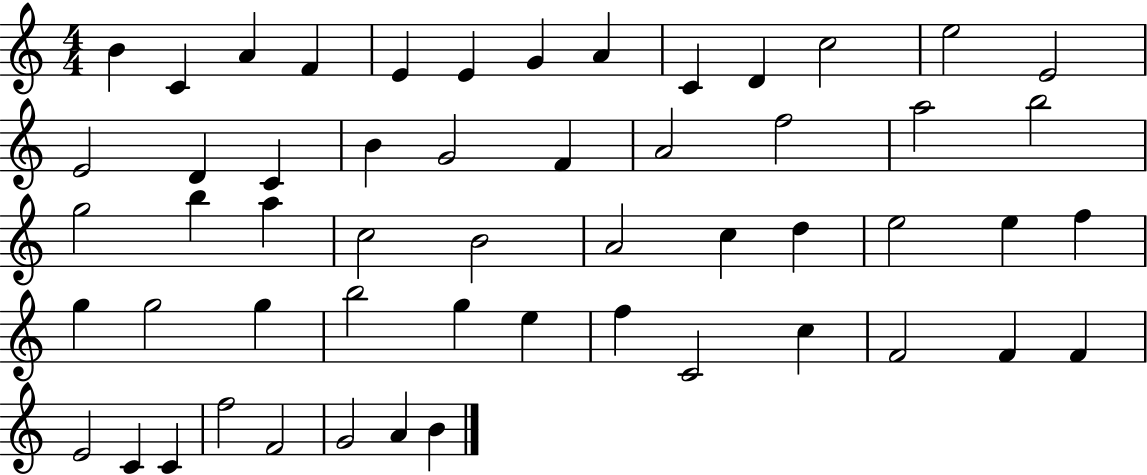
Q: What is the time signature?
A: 4/4